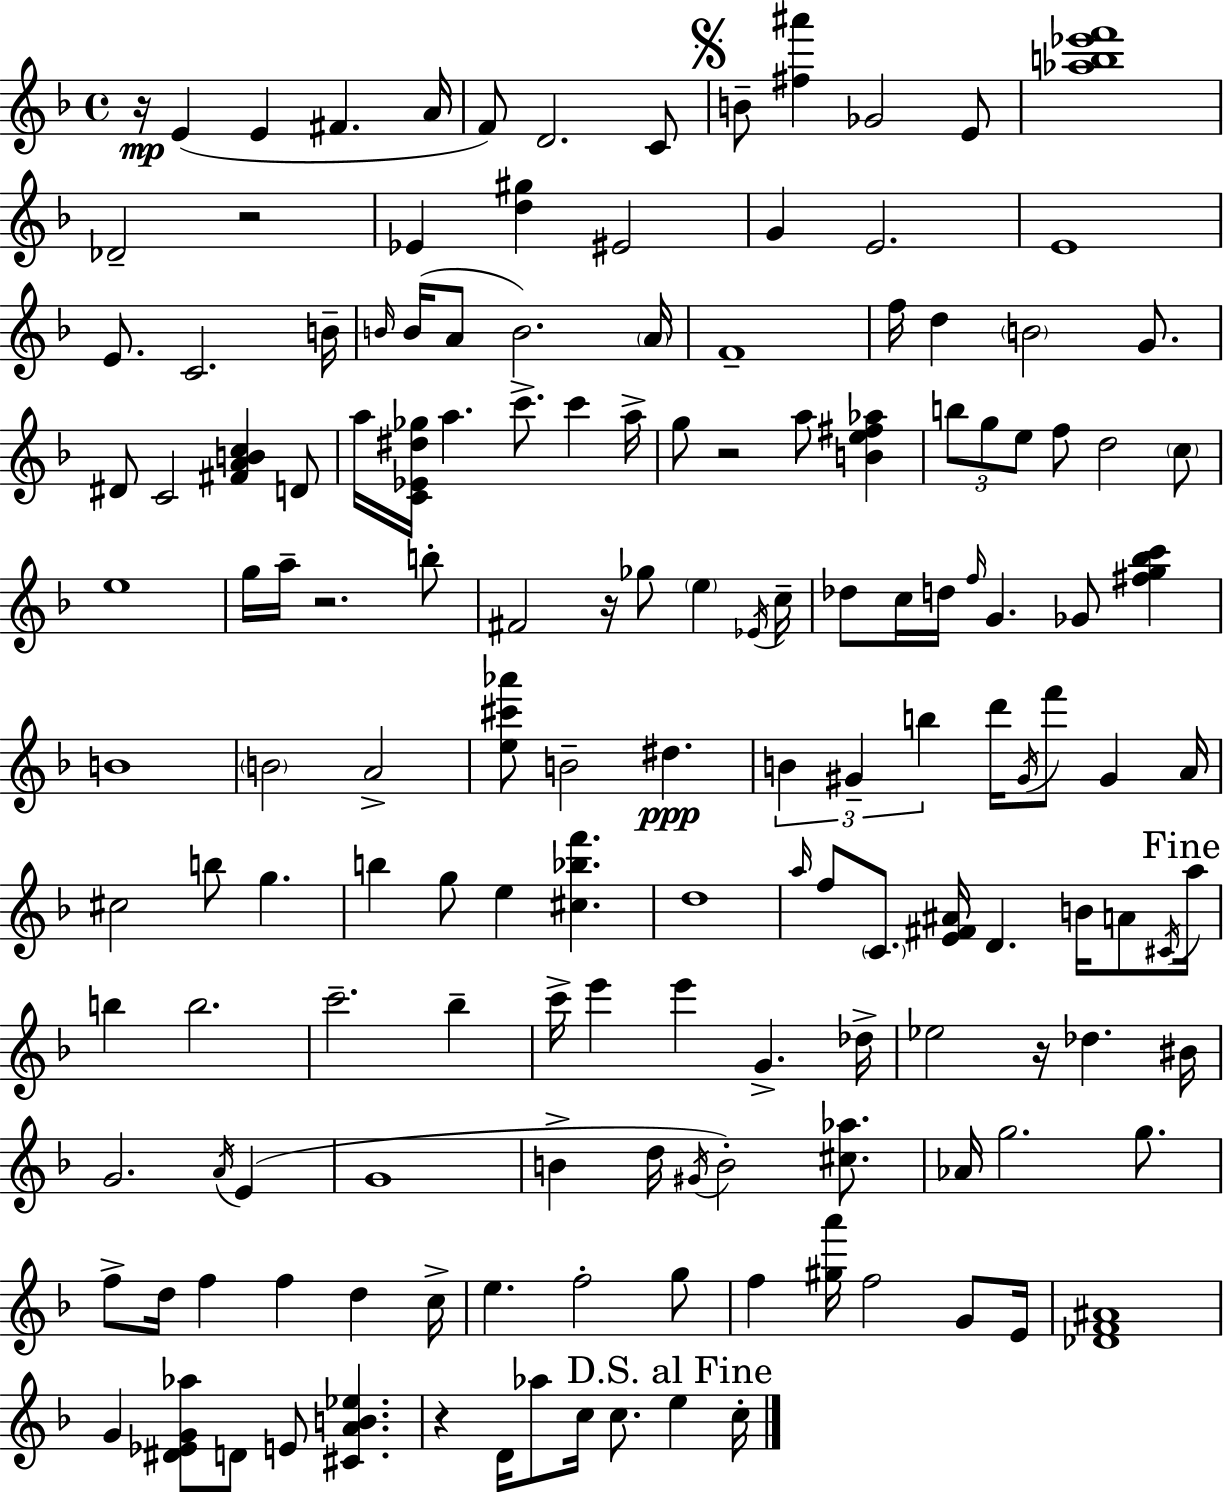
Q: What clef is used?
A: treble